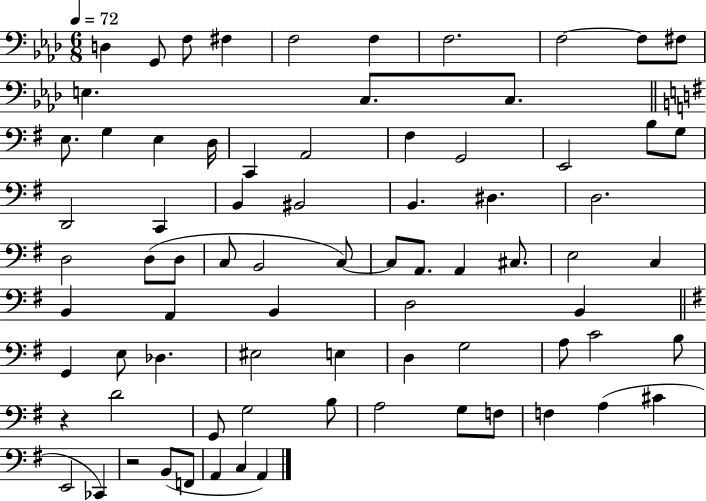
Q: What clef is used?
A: bass